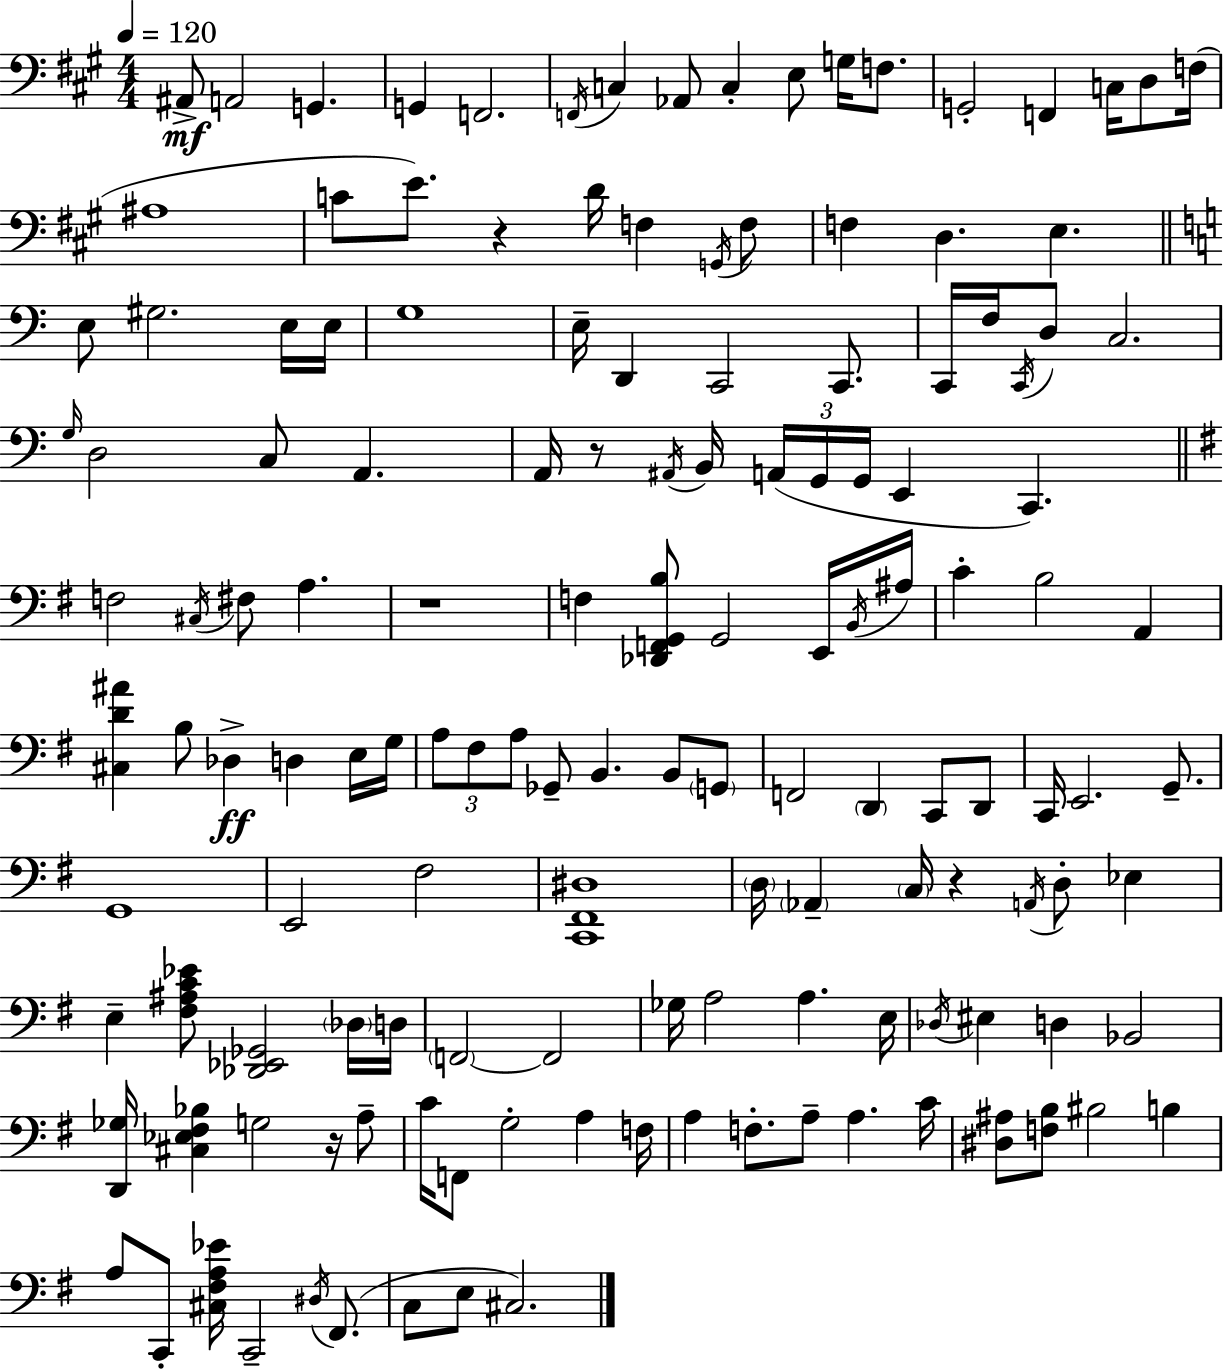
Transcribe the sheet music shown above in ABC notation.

X:1
T:
M:4/4
L:1/8
Q:1/4=120
K:A clef=bass
!mf!!accent!^A,, =A,,4 =G,,3 | =G,,2 =F,,6 | {/=F,,/2} =C,2 _A,, .=C,2 E, =G,/2 =F,3/2 | .=G,,4 =F,,2 =C,/2 D, (=F,/2 |
^A,8 | =C E3/2) z2 D/2 =F,2 {/=G,,/2} =F, | =F,2 D,3 E,3 ||
K:C clef=bass
E, ^G,6 E,/2 E,/2 | G,8 | !tenuto!E,/2 D,,2 C,,4 C,,3/2 | C,,/2 F,/2 {/C,,/2} D, C,6 |
{G,/2} D,4 C, A,,3 | A,,/2 z {/^A,,/2} B,,/2 (3(=A,,/2 G,,/2 G,,/2 E,,2 C,,3) ||
K:Em clef=bass
=F,4 {/^C,/2} ^F, A,3 | z8 | =F,2 [_D,,=F,,G,,B,] G,,4 E,,/2 {/B,,/2} ^A,/2 | .C2 B,4 A,,2 |
[^C,D^A]2 B, !ff!!accent!_D,2 =D,2 E,/2 G,/2 | (3A, F, A, !tenuto!_G,, B,,3 B,, =G,, | =F,,4 D,,2 C,, D,, | C,,/2 E,,6 !tenuto!G,,3/2 |
G,,8 | E,,4 F,4 | [C,,F,,^D,]8 | D,/2 !tenuto!_A,,2 C,/2 z2 {/=A,,/2} .D, _E,2 |
!tenuto!E,2 [F,^A,C_E] [_D,,_E,,_G,,]4 _D,/2 =D,/2 | =F,,4- =F,,4 | _G,/2 A,4 A,3 E,/2 | {/_D,/2} ^E,2 =D,2 _B,,4 |
[D,,_G,]/2 [^C,_E,F,_B,]2 =G,4 z/2 !tenuto!A, | C/2 =F,, .G,4 A,2 =F,/2 | A,2 .=F,3/2 !tenuto!A, A,3 C/2 | [^D,^A,] [=F,B,] ^B,4 =B,2 |
A, .C,, [^C,F,A,_E]/2 !tenuto!=C,,4 {/^D,/2} (F,,3/2 | C, E, ^C,6) |]